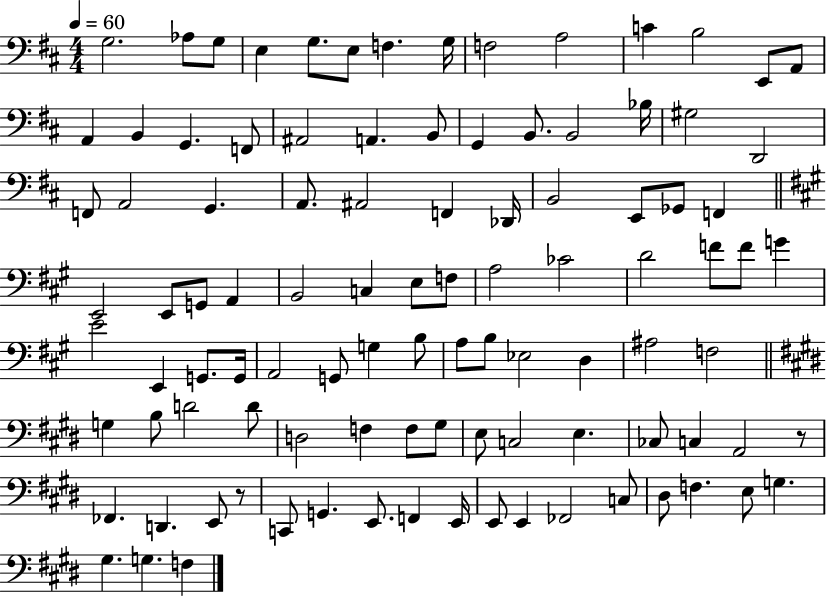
G3/h. Ab3/e G3/e E3/q G3/e. E3/e F3/q. G3/s F3/h A3/h C4/q B3/h E2/e A2/e A2/q B2/q G2/q. F2/e A#2/h A2/q. B2/e G2/q B2/e. B2/h Bb3/s G#3/h D2/h F2/e A2/h G2/q. A2/e. A#2/h F2/q Db2/s B2/h E2/e Gb2/e F2/q E2/h E2/e G2/e A2/q B2/h C3/q E3/e F3/e A3/h Cb4/h D4/h F4/e F4/e G4/q E4/h E2/q G2/e. G2/s A2/h G2/e G3/q B3/e A3/e B3/e Eb3/h D3/q A#3/h F3/h G3/q B3/e D4/h D4/e D3/h F3/q F3/e G#3/e E3/e C3/h E3/q. Cb3/e C3/q A2/h R/e Fb2/q. D2/q. E2/e R/e C2/e G2/q. E2/e. F2/q E2/s E2/e E2/q Fb2/h C3/e D#3/e F3/q. E3/e G3/q. G#3/q. G3/q. F3/q